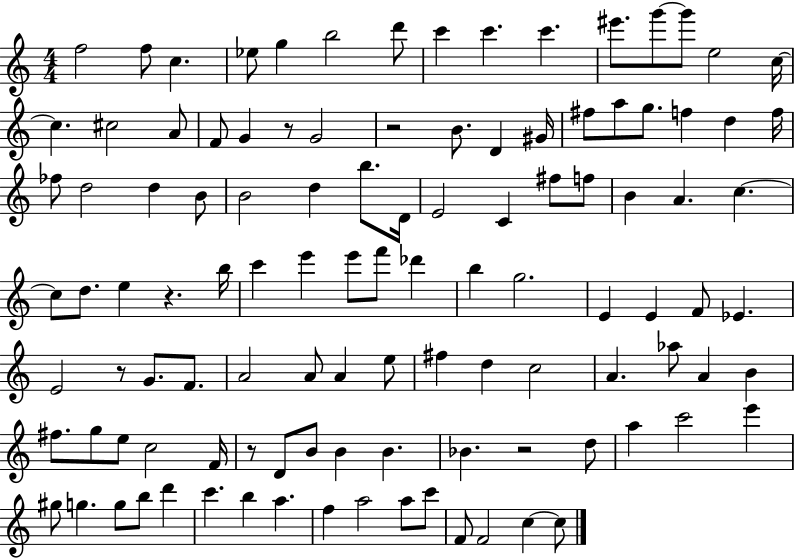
X:1
T:
M:4/4
L:1/8
K:C
f4 f c3 | _e g2 b4 d' | c'2 c'3 c'3 | ^e'3/2 g'- g' =e4 c/2- |
c3 ^c4 A | F G2 z G4 | z4 B3/2 D2 ^G/2 | ^f a g3/2 =f2 d2 =f/2 |
_f d4 d2 B | B4 d2 b3/2 D/2 | E4 C2 ^f =f | B2 A3 c3- |
c d3/2 e2 z3 b/2 | c'2 e'2 e' f' _d'2 | b2 g6 | E2 E2 F _E3 |
E4 z G3/2 F3/2 | A4 A A2 e | ^f2 d2 c4 | A3 _a =A2 B2 |
^f3/2 g e c4 =F/2 | z D B B2 B3 | _B3 z4 d | a2 c'4 e'2 |
^g =g3 =g b d'2 | c'3 b2 a3 | f2 a4 a c' | F F4 c2- c |]